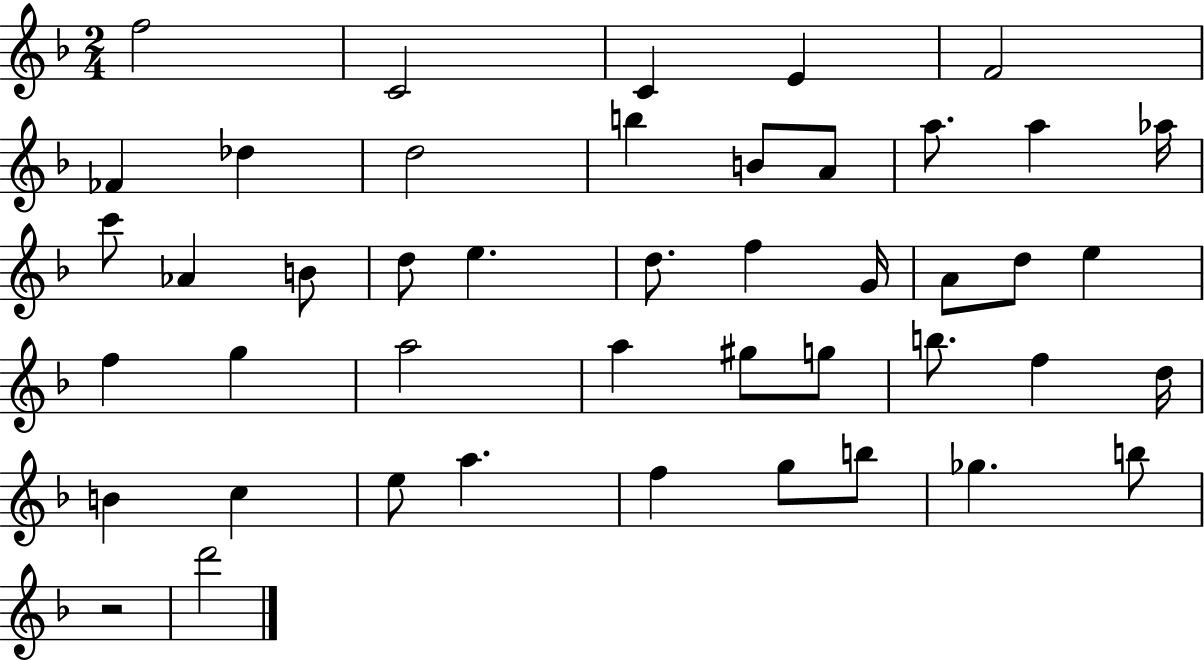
F5/h C4/h C4/q E4/q F4/h Fb4/q Db5/q D5/h B5/q B4/e A4/e A5/e. A5/q Ab5/s C6/e Ab4/q B4/e D5/e E5/q. D5/e. F5/q G4/s A4/e D5/e E5/q F5/q G5/q A5/h A5/q G#5/e G5/e B5/e. F5/q D5/s B4/q C5/q E5/e A5/q. F5/q G5/e B5/e Gb5/q. B5/e R/h D6/h